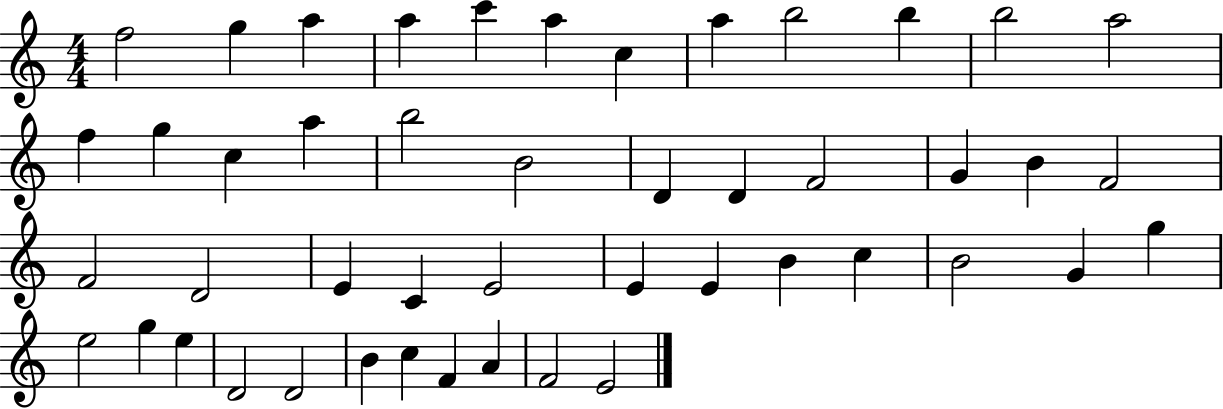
{
  \clef treble
  \numericTimeSignature
  \time 4/4
  \key c \major
  f''2 g''4 a''4 | a''4 c'''4 a''4 c''4 | a''4 b''2 b''4 | b''2 a''2 | \break f''4 g''4 c''4 a''4 | b''2 b'2 | d'4 d'4 f'2 | g'4 b'4 f'2 | \break f'2 d'2 | e'4 c'4 e'2 | e'4 e'4 b'4 c''4 | b'2 g'4 g''4 | \break e''2 g''4 e''4 | d'2 d'2 | b'4 c''4 f'4 a'4 | f'2 e'2 | \break \bar "|."
}